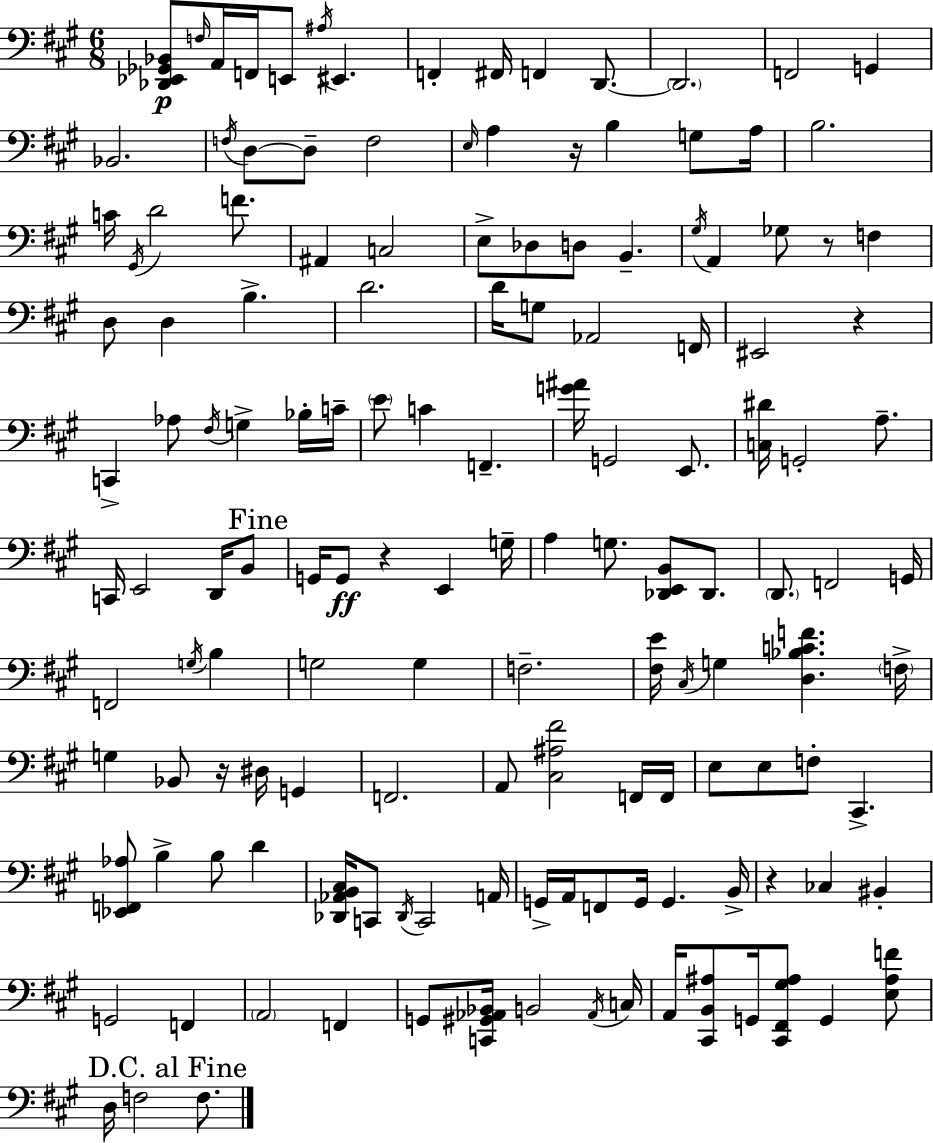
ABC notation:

X:1
T:
M:6/8
L:1/8
K:A clef=bass
!p![_D,,_E,,_G,,_B,,] {=F,/2} A,,/2 =F,,/2 =E,, {/^A,/2} ^E,,3 | .=F,,2 ^F,,/2 =F,,2 D,,3/2- | D,,6 | =F,,4 =G,,2 |
_B,,6 | {/=F,/2} D,- !tenuto!D, =F,4 | {E,/2} A,2 z/2 B,2 =G, A,/2 | B,6 |
=C/2 {/G,,/2} D4 =F3/2 | ^A,,2 =C,4 | !accent!E, _D, =D, !tenuto!B,,3 | {/G,/2} A,,2 _G, z =F,2 |
D, D,2 !accent!B,3 | D6 | D/2 =G, _A,,4 =F,,/2 | ^E,,4 z2 |
!accent!=C,,2 _A, {/F,/2} !accent!=G,2 ._B,/2 !tenuto!=C/2 | E =C2 !tenuto!=F,,3 | [=G^A]/2 =G,,4 E,,3/2 | [=C,^D]/2 .=G,,4 !tenuto!A,3/2 |
=C,,/2 E,,4 D,,/2 B,, "^Fine"| =G,,/2 !ff!=G,, z2 E,,2 !tenuto!=G,/2 | A,2 =G,3/2 [_D,,E,,B,,] _D,,3/2 | D,,3/2 =F,,4 =G,,/2 |
=F,,4 {/=G,/2} B,2 | =G,4 =G,2 | !tenuto!=F,6 | [F,E]/2 {/C,/2} =G,2 [D,_B,=C=F]3 !accent!=F,/2 |
=G,2 _B,, z/2 ^D,/2 =G,,2 | =F,,6 | A,, [C,^A,F]4 =F,,/2 =F,,/2 | E, E, .=F, !accent!C,,3 |
[_E,,=F,,_A,] !accent!B,2 B, D2 | [_D,,_A,,B,,C,]/2 =C,, {/_D,,/2} =C,,4 =A,,/2 | !accent!=G,,/2 A,,/2 =F,, =G,,/2 =G,,3 !accent!B,,/2 | z2 _C,2 .^B,,2 |
=G,,4 =F,,2 | A,,4 =F,,2 | =G,, [=C,,^G,,_A,,_B,,]/2 =B,,4 {/_A,,/2} =C,/2 | A,,/2 [C,,B,,^A,] =G,,/2 [C,,F,,^G,^A,] =G,,2 [E,^A,=F] |
D,/2 =F,4 =F,3/2 "^D.C. al Fine"|]